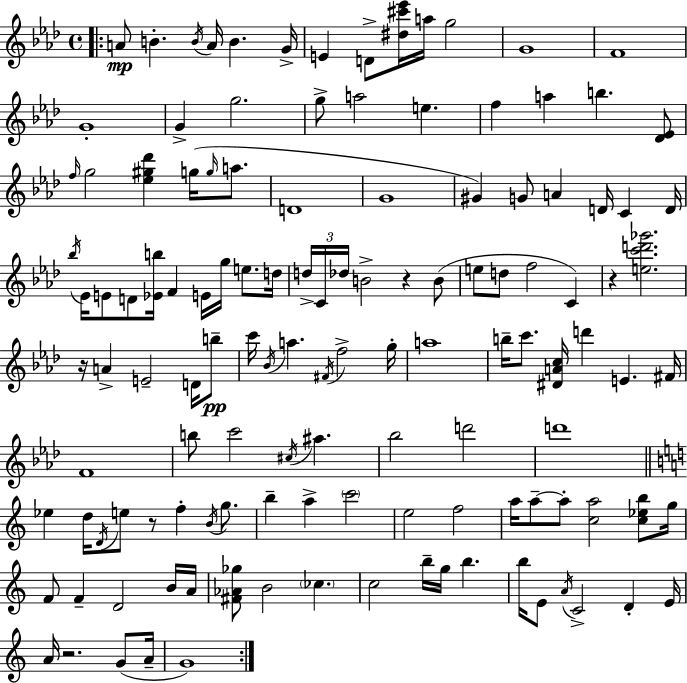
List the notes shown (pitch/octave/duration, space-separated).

A4/e B4/q. {B4/s} A4/s B4/q. G4/s E4/q D4/e [D#5,C#6,Eb6]/s A5/s G5/h G4/w F4/w G4/w G4/q G5/h. G5/e A5/h E5/q. F5/q A5/q B5/q. [Db4,Eb4]/e {F5/s} G5/h [Eb5,G#5,Db6]/q G5/s {G5/s} A5/e. D4/w G4/w G#4/q G4/e A4/q D4/s C4/q D4/s {Bb5/s} Eb4/s E4/e D4/e [Eb4,B5]/s F4/q E4/s G5/s E5/e. D5/s 3(D5/s C4/s Db5/s) B4/h R/q B4/e E5/e D5/e F5/h C4/q R/q [E5,C6,D6,Gb6]/h. R/s A4/q E4/h D4/s B5/e C6/s {Bb4/s} A5/q. {F#4/s} F5/h G5/s A5/w B5/s C6/e. [D#4,A4,C5]/s D6/q E4/q. F#4/s F4/w B5/e C6/h {C#5/s} A#5/q. Bb5/h D6/h D6/w Eb5/q D5/s {D4/s} E5/e R/e F5/q {B4/s} G5/e. B5/q A5/q C6/h E5/h F5/h A5/s A5/e A5/e [C5,A5]/h [C5,Eb5,B5]/e G5/s F4/e F4/q D4/h B4/s A4/s [F#4,Ab4,Gb5]/e B4/h Cb5/q. C5/h B5/s G5/s B5/q. B5/s E4/e {A4/s} C4/h D4/q E4/s A4/s R/h. G4/e A4/s G4/w